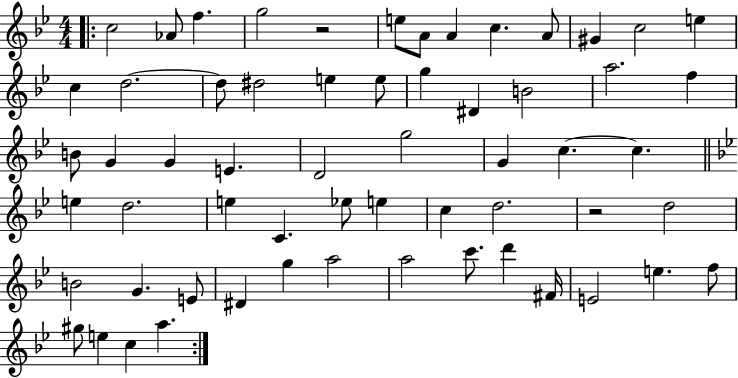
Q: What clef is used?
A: treble